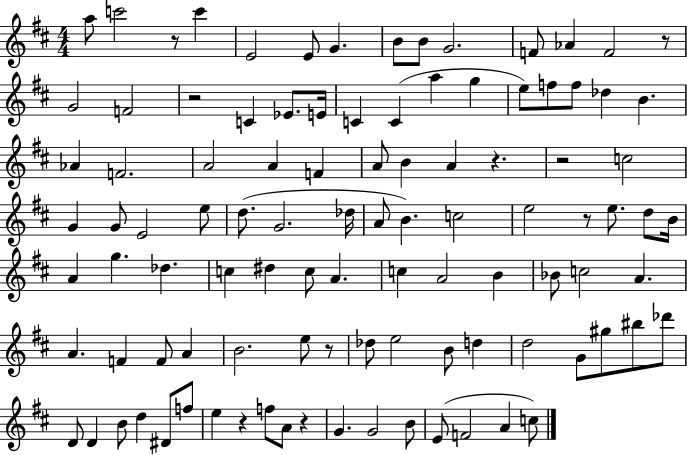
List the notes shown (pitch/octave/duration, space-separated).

A5/e C6/h R/e C6/q E4/h E4/e G4/q. B4/e B4/e G4/h. F4/e Ab4/q F4/h R/e G4/h F4/h R/h C4/q Eb4/e. E4/s C4/q C4/q A5/q G5/q E5/e F5/e F5/e Db5/q B4/q. Ab4/q F4/h. A4/h A4/q F4/q A4/e B4/q A4/q R/q. R/h C5/h G4/q G4/e E4/h E5/e D5/e. G4/h. Db5/s A4/e B4/q. C5/h E5/h R/e E5/e. D5/e B4/s A4/q G5/q. Db5/q. C5/q D#5/q C5/e A4/q. C5/q A4/h B4/q Bb4/e C5/h A4/q. A4/q. F4/q F4/e A4/q B4/h. E5/e R/e Db5/e E5/h B4/e D5/q D5/h G4/e G#5/e B#5/e Db6/e D4/e D4/q B4/e D5/q D#4/e F5/e E5/q R/q F5/e A4/e R/q G4/q. G4/h B4/e E4/e F4/h A4/q C5/e